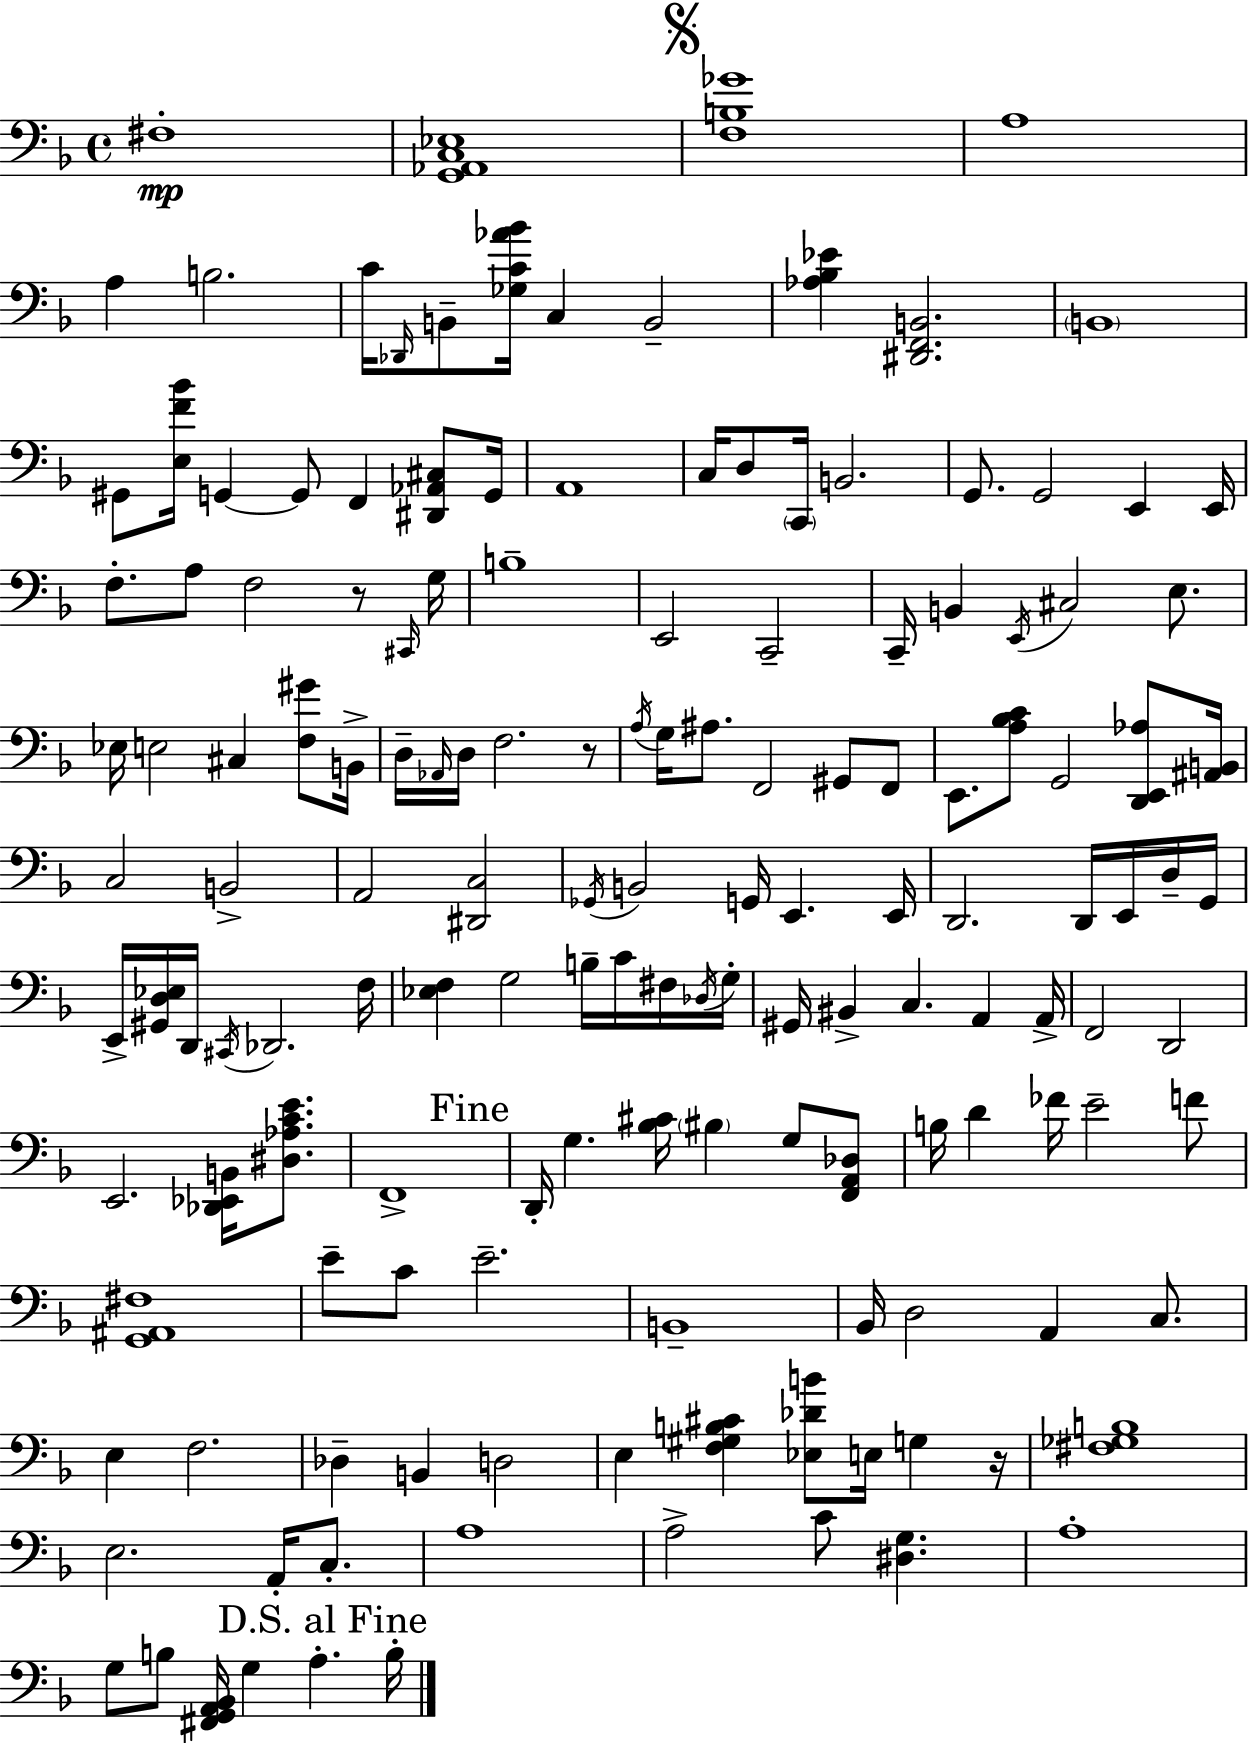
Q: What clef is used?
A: bass